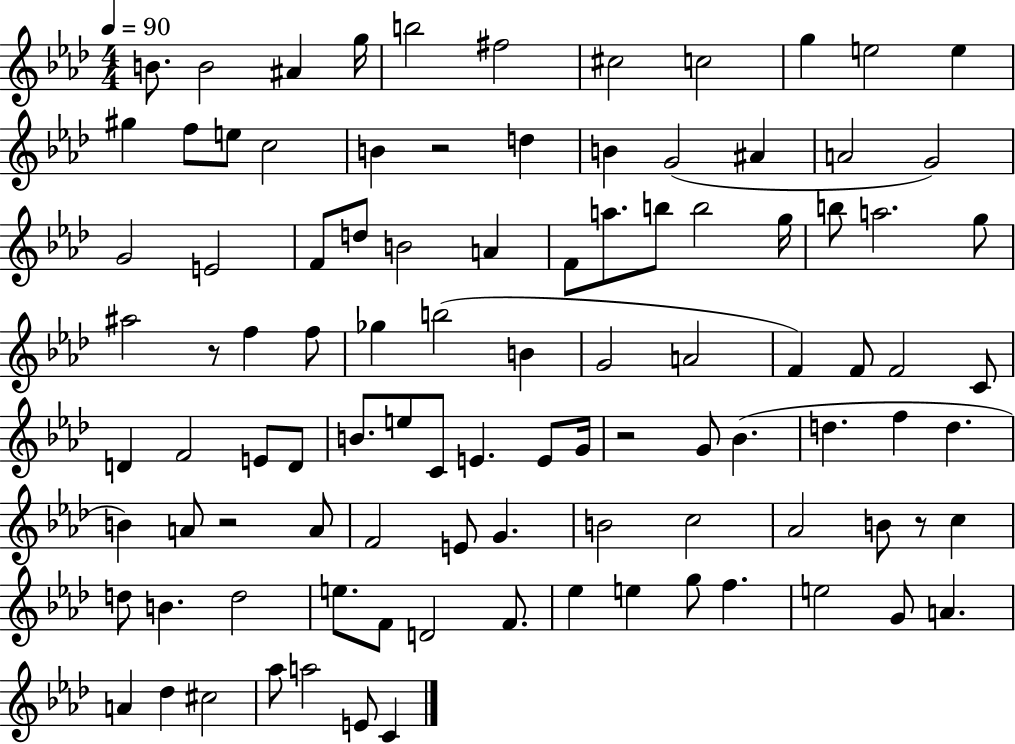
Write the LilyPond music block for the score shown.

{
  \clef treble
  \numericTimeSignature
  \time 4/4
  \key aes \major
  \tempo 4 = 90
  b'8. b'2 ais'4 g''16 | b''2 fis''2 | cis''2 c''2 | g''4 e''2 e''4 | \break gis''4 f''8 e''8 c''2 | b'4 r2 d''4 | b'4 g'2( ais'4 | a'2 g'2) | \break g'2 e'2 | f'8 d''8 b'2 a'4 | f'8 a''8. b''8 b''2 g''16 | b''8 a''2. g''8 | \break ais''2 r8 f''4 f''8 | ges''4 b''2( b'4 | g'2 a'2 | f'4) f'8 f'2 c'8 | \break d'4 f'2 e'8 d'8 | b'8. e''8 c'8 e'4. e'8 g'16 | r2 g'8 bes'4.( | d''4. f''4 d''4. | \break b'4) a'8 r2 a'8 | f'2 e'8 g'4. | b'2 c''2 | aes'2 b'8 r8 c''4 | \break d''8 b'4. d''2 | e''8. f'8 d'2 f'8. | ees''4 e''4 g''8 f''4. | e''2 g'8 a'4. | \break a'4 des''4 cis''2 | aes''8 a''2 e'8 c'4 | \bar "|."
}